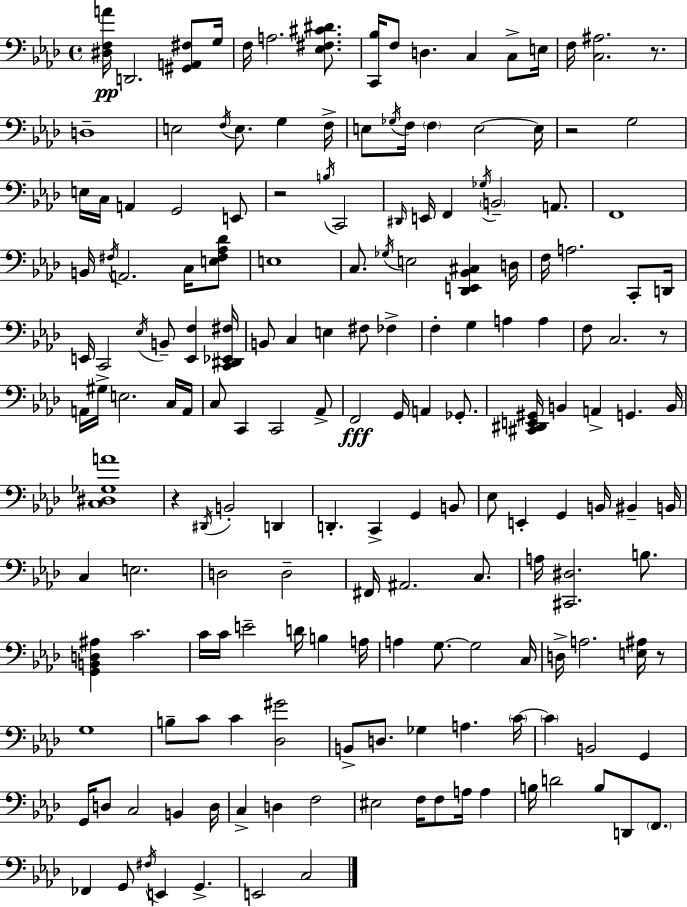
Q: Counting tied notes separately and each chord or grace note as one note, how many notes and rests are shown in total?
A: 175